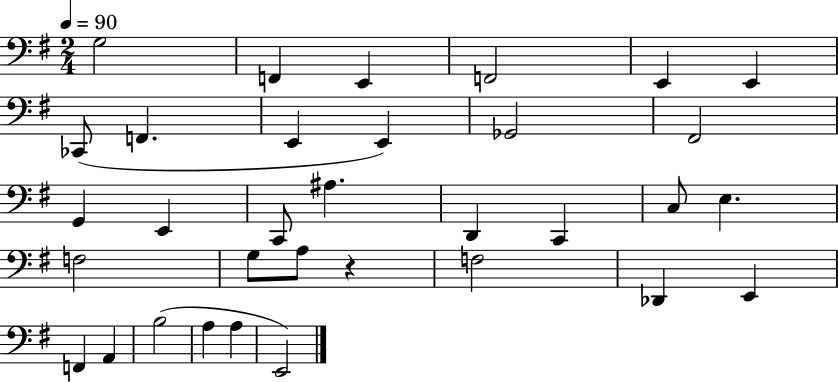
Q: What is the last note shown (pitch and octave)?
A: E2